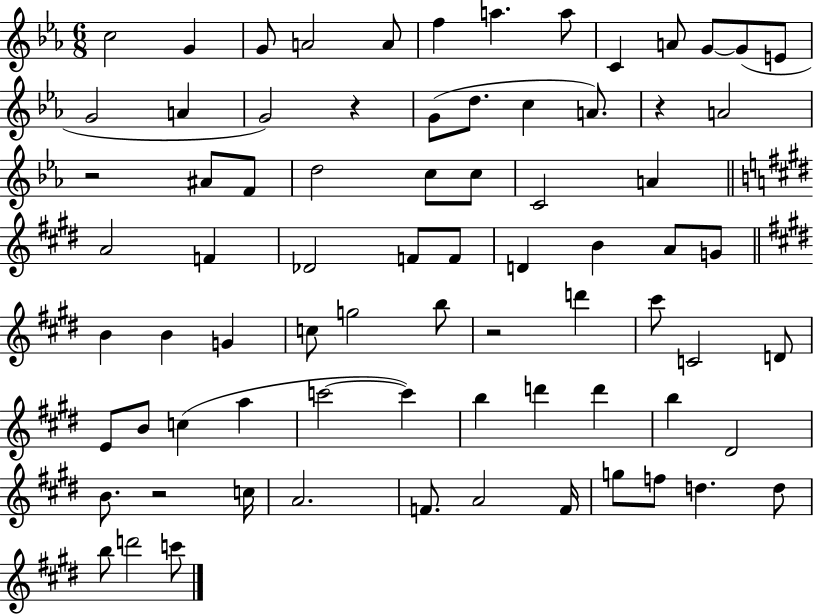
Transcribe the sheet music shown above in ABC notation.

X:1
T:
M:6/8
L:1/8
K:Eb
c4 G2 | G =A4 =A | f2 =a3 =a | C2 =A G- (G =E |
G4 =A2 | G4) z2 | (G d3/2 c2 =A3/2) | z2 =A4 |
z4 ^A F | d4 c c | C4 =A2 ||
K:E
A4 =F2 | _D4 =F =F | =D2 B2 A =G ||
K:E
B2 B2 =G2 | =c =g4 b | z4 =d'2 | c' =C4 =D |
E B (=c2 a2 | =c'4- =c'2) | b2 =d'2 =d'2 | b2 D4 |
B3/2 z4 =c/2 | A6 | =F3/2 A4 =F/2 | =g =f =d3 =d |
b =d'4 =c' |]